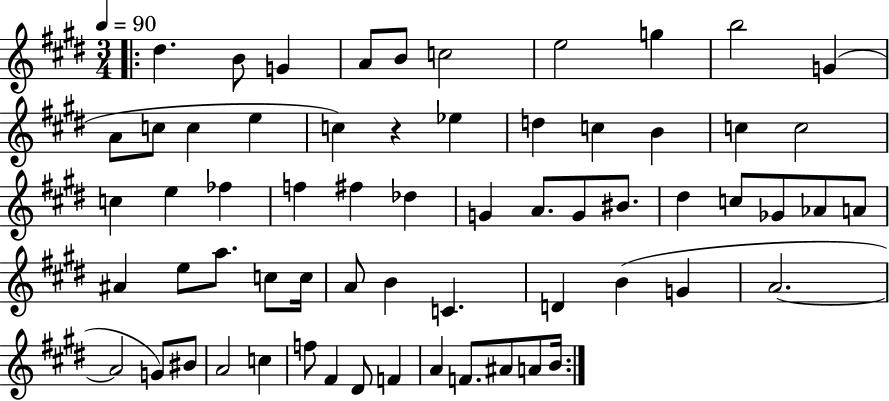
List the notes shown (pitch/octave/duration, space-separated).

D#5/q. B4/e G4/q A4/e B4/e C5/h E5/h G5/q B5/h G4/q A4/e C5/e C5/q E5/q C5/q R/q Eb5/q D5/q C5/q B4/q C5/q C5/h C5/q E5/q Fb5/q F5/q F#5/q Db5/q G4/q A4/e. G4/e B#4/e. D#5/q C5/e Gb4/e Ab4/e A4/e A#4/q E5/e A5/e. C5/e C5/s A4/e B4/q C4/q. D4/q B4/q G4/q A4/h. A4/h G4/e B#4/e A4/h C5/q F5/e F#4/q D#4/e F4/q A4/q F4/e. A#4/e A4/e B4/s